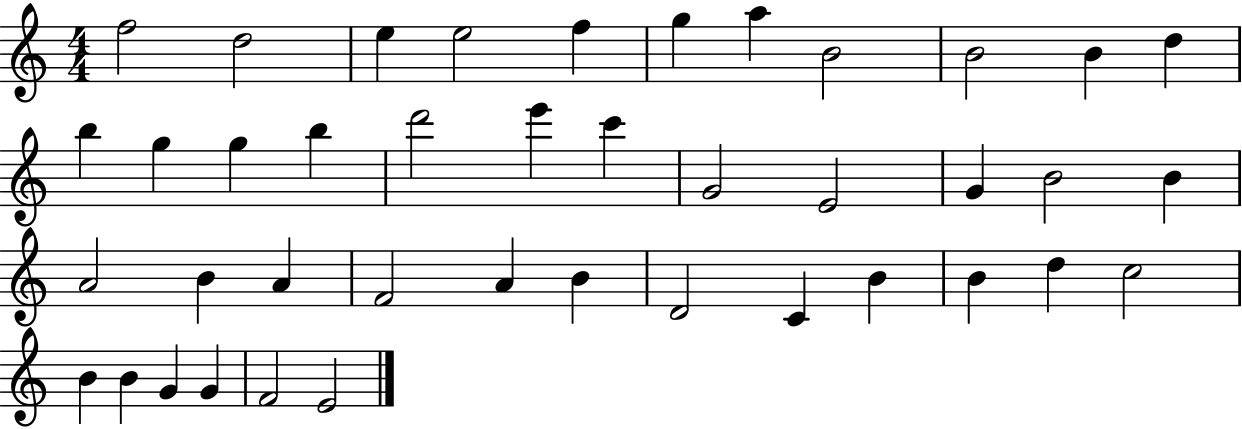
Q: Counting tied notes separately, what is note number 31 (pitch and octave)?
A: C4